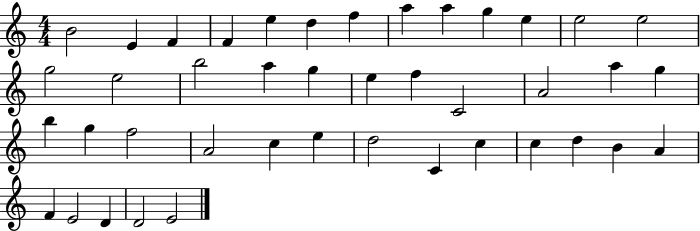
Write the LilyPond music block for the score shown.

{
  \clef treble
  \numericTimeSignature
  \time 4/4
  \key c \major
  b'2 e'4 f'4 | f'4 e''4 d''4 f''4 | a''4 a''4 g''4 e''4 | e''2 e''2 | \break g''2 e''2 | b''2 a''4 g''4 | e''4 f''4 c'2 | a'2 a''4 g''4 | \break b''4 g''4 f''2 | a'2 c''4 e''4 | d''2 c'4 c''4 | c''4 d''4 b'4 a'4 | \break f'4 e'2 d'4 | d'2 e'2 | \bar "|."
}